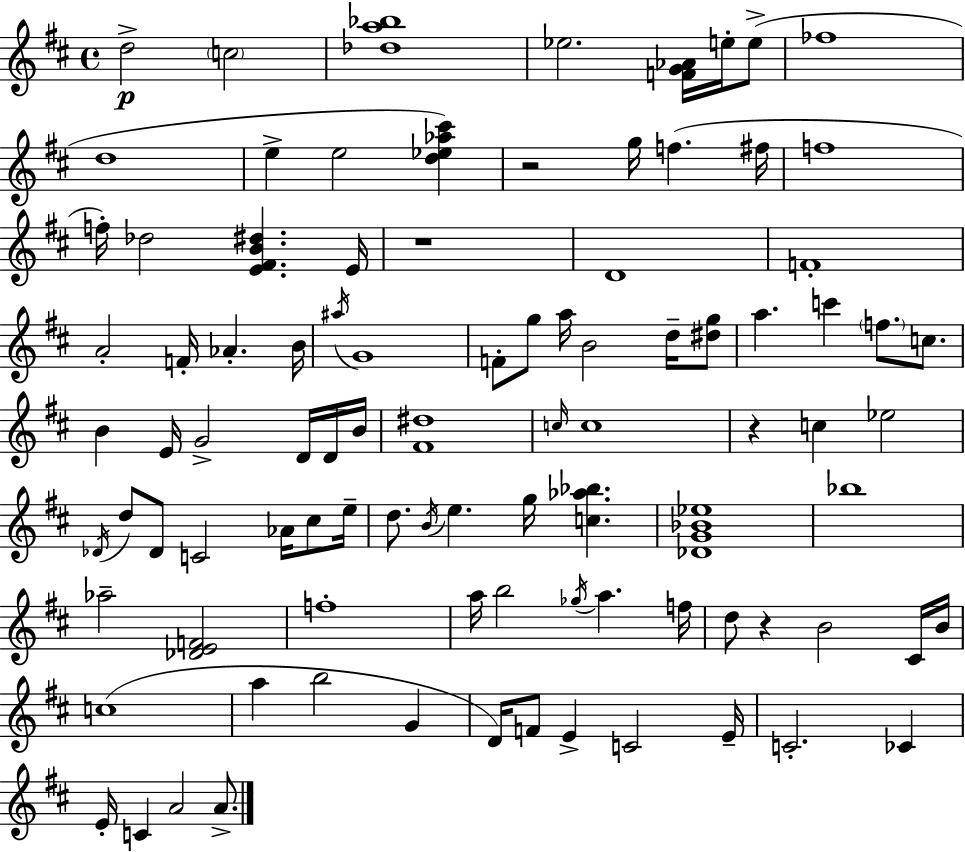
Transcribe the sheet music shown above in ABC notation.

X:1
T:
M:C
L:1/8
K:D
!p!!accent!d4 =c4 | [_da_b]8 | _e6 [=FG_A]/2 .=e/2 (!accent!=e | _f8 |
d8 | !accent!e2 e4 [d_e_ac']2) | z4 g/2 (=f3 ^f/2 | =f8 |
.=f/2) _d4 [E^FB^d]3 E/2 | z8 | D8 | .=F8 |
.A4 .=F/2 ._A3 B/2 | {/^a/2} G8 | .=F g a/2 B4 !tenuto!d/2 [^dg] | a3 =c'2 =f3/2 =c3/2 |
B2 E/2 !accent!G4 D/2 D/2 B/2 | [F^d]8 | {=c/2} =c8 | z2 =c2 _e4 |
{/_D/2} =d _D =C4 _A/2 ^c !tenuto!e/2 | d3/2 {/B/2} e3 g/2 [=c_a_b]3 | [_DG_B_e]8 | _b8 |
!tenuto!_a4 [_DE=F]4 | .=f8 | a/2 b4 {/_g/2} a3 =f/2 | d z2 B4 C/2 B/2 |
(=c8 | a2 b4 G2 | D/2) =F !accent!E2 =C4 !tenuto!E/2 | .=C6 _C2 |
.E/2 =C2 A4 !accent!A3/2 |]